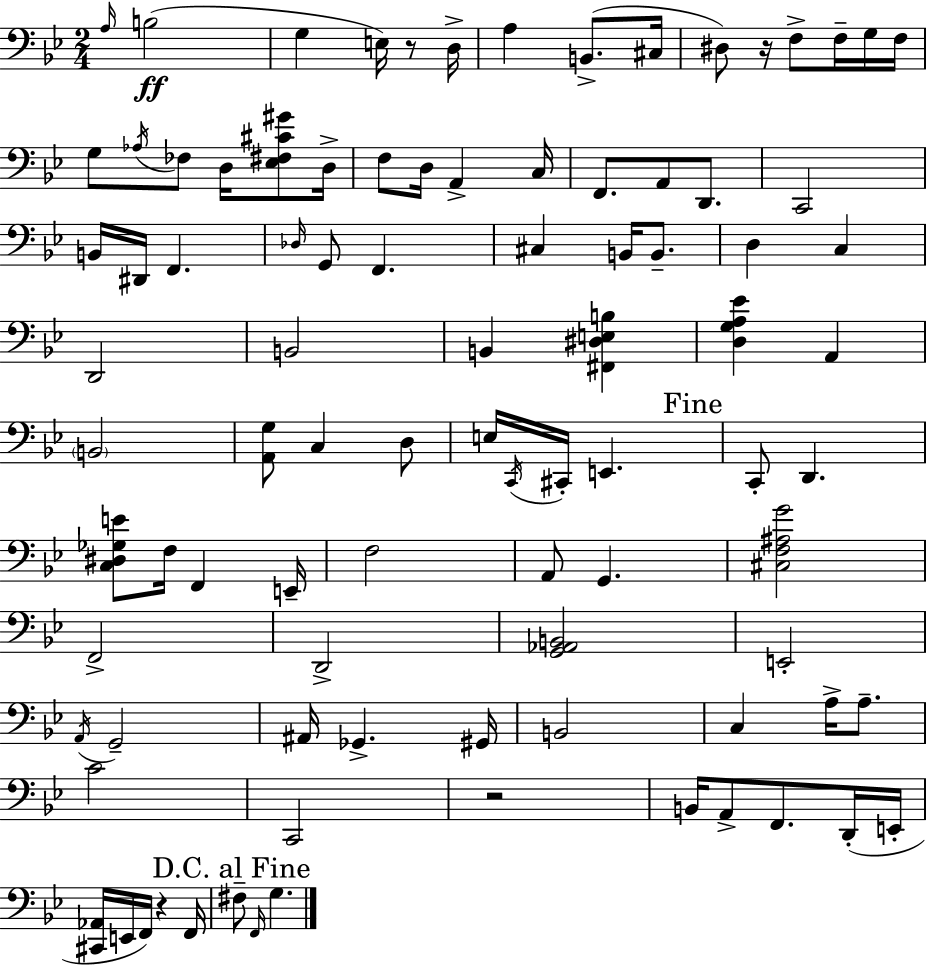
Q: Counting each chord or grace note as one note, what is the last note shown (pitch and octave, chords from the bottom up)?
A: G3